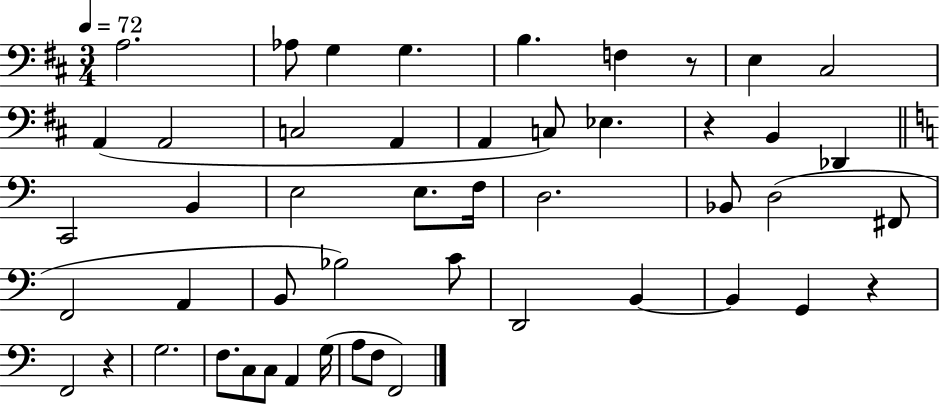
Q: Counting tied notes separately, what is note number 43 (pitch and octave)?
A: A3